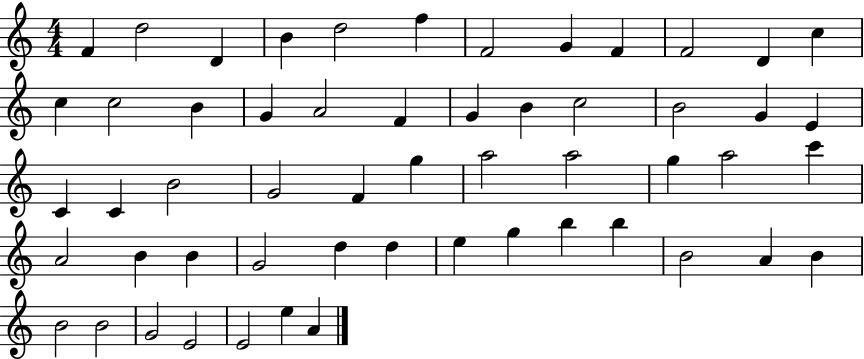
X:1
T:
M:4/4
L:1/8
K:C
F2 d4 D2 | B2 d4 f2 | F4 G2 F2 | F4 D2 c2 |
c2 c4 B2 | G2 A4 F2 | G2 B2 c4 | B4 G2 E2 |
C2 C2 B4 | G4 F2 g2 | a4 a4 | g2 a4 c'2 |
A4 B2 B2 | G4 d2 d2 | e2 g2 b2 b2 | B4 A2 B2 |
B4 B4 | G4 E4 | E4 e2 A2 |]